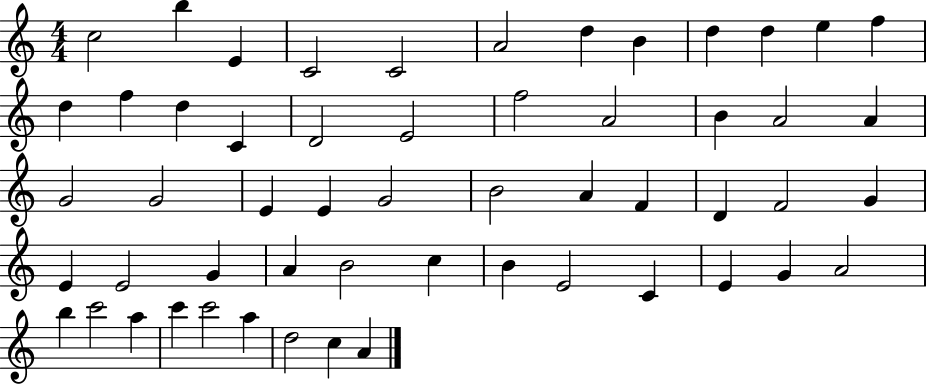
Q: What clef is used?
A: treble